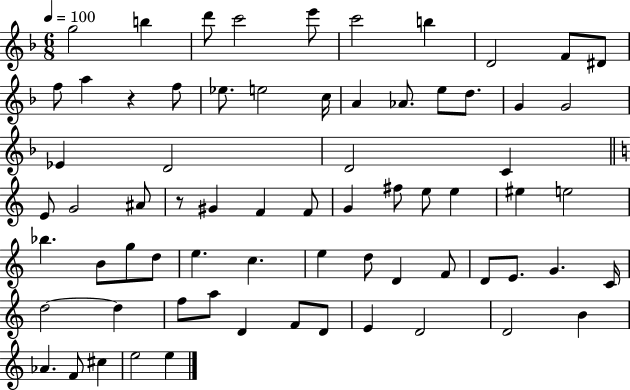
{
  \clef treble
  \numericTimeSignature
  \time 6/8
  \key f \major
  \tempo 4 = 100
  g''2 b''4 | d'''8 c'''2 e'''8 | c'''2 b''4 | d'2 f'8 dis'8 | \break f''8 a''4 r4 f''8 | ees''8. e''2 c''16 | a'4 aes'8. e''8 d''8. | g'4 g'2 | \break ees'4 d'2 | d'2 c'4 | \bar "||" \break \key a \minor e'8 g'2 ais'8 | r8 gis'4 f'4 f'8 | g'4 fis''8 e''8 e''4 | eis''4 e''2 | \break bes''4. b'8 g''8 d''8 | e''4. c''4. | e''4 d''8 d'4 f'8 | d'8 e'8. g'4. c'16 | \break d''2~ d''4 | f''8 a''8 d'4 f'8 d'8 | e'4 d'2 | d'2 b'4 | \break aes'4. f'8 cis''4 | e''2 e''4 | \bar "|."
}